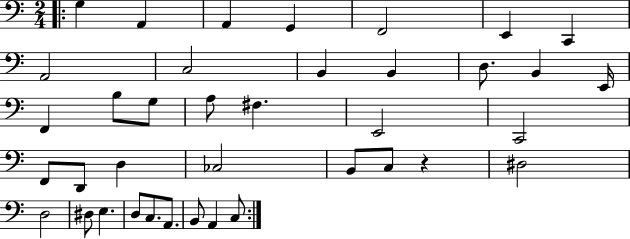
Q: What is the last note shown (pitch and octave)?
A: C3